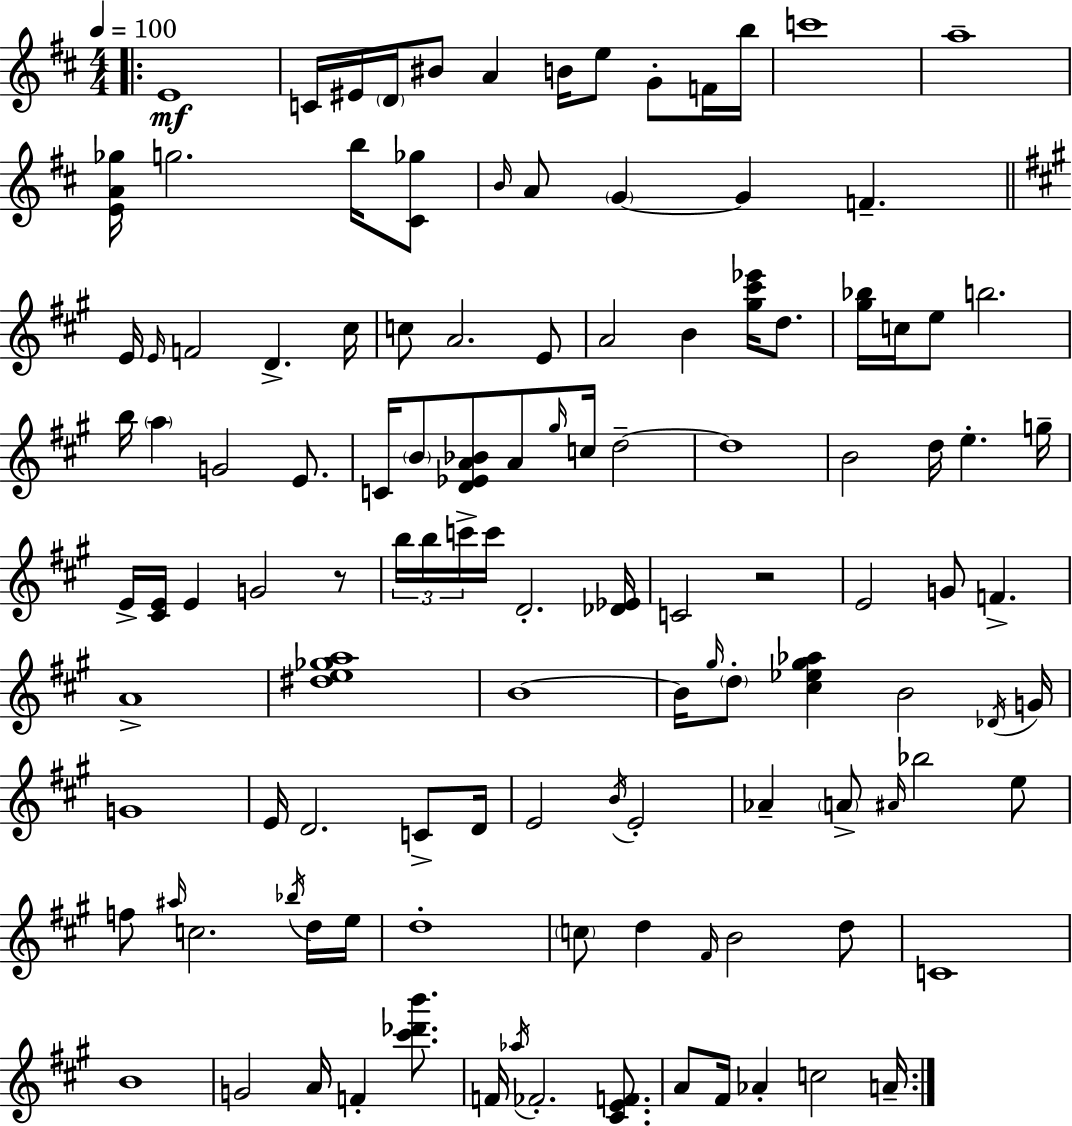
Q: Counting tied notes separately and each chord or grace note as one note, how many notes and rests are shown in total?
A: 120